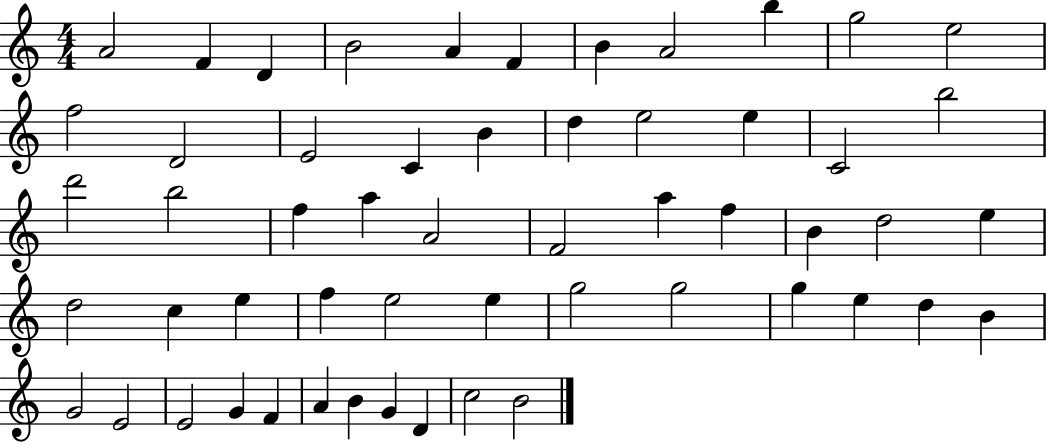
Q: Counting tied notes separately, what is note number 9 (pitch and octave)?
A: B5